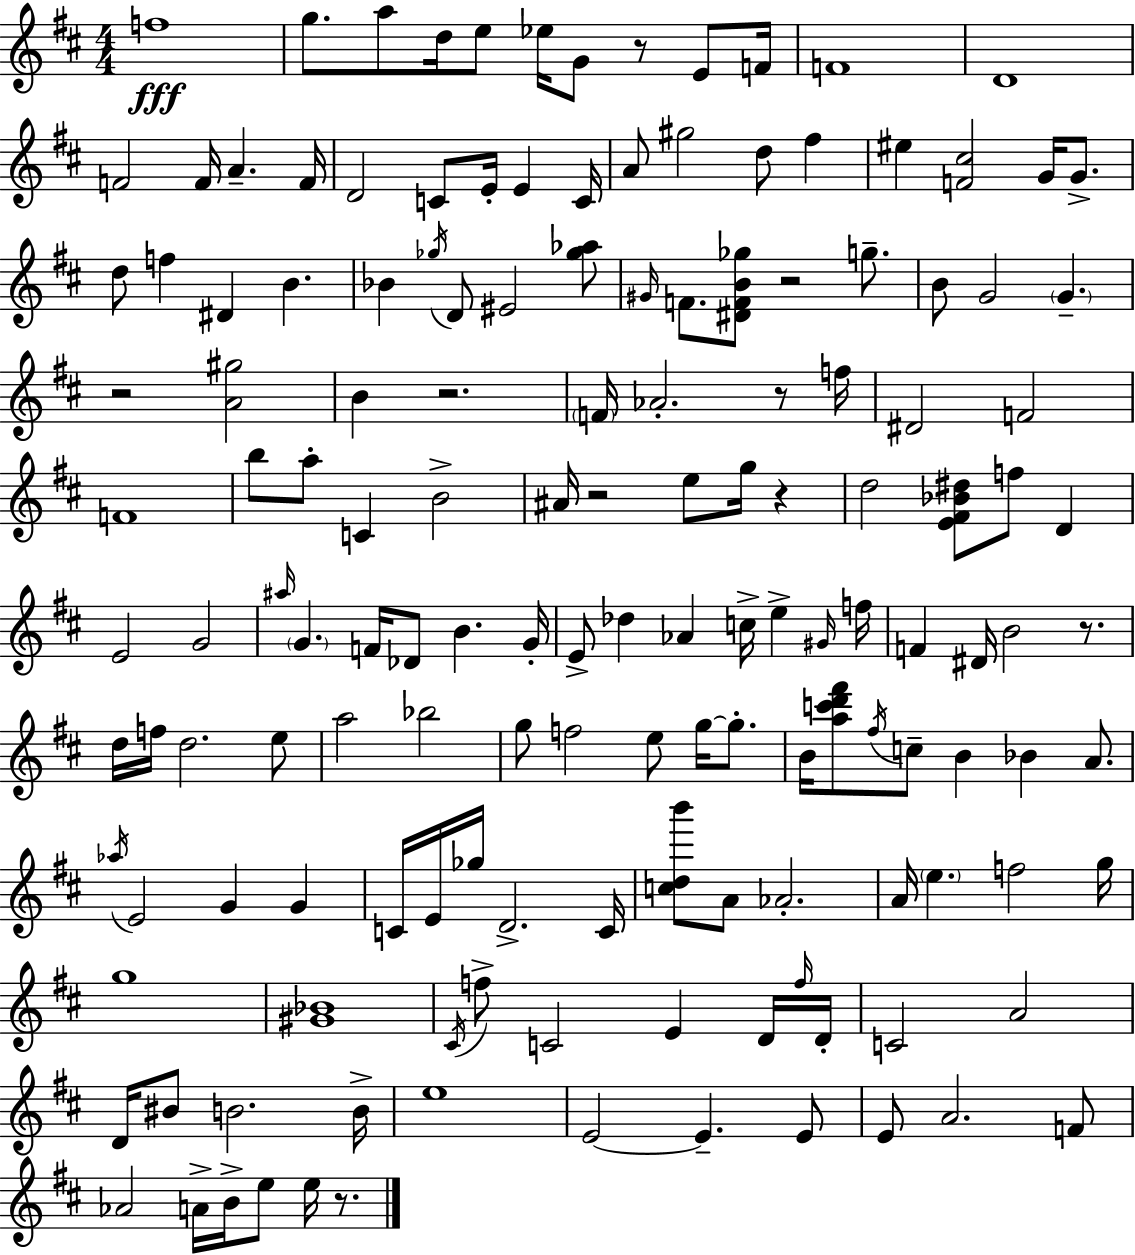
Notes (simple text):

F5/w G5/e. A5/e D5/s E5/e Eb5/s G4/e R/e E4/e F4/s F4/w D4/w F4/h F4/s A4/q. F4/s D4/h C4/e E4/s E4/q C4/s A4/e G#5/h D5/e F#5/q E#5/q [F4,C#5]/h G4/s G4/e. D5/e F5/q D#4/q B4/q. Bb4/q {Gb5/s} D4/e E#4/h [Gb5,Ab5]/e {G#4/s} F4/e. [D#4,F4,B4,Gb5]/e R/h G5/e. B4/e G4/h G4/q. R/h [A4,G#5]/h B4/q R/h. F4/s Ab4/h. R/e F5/s D#4/h F4/h F4/w B5/e A5/e C4/q B4/h A#4/s R/h E5/e G5/s R/q D5/h [E4,F#4,Bb4,D#5]/e F5/e D4/q E4/h G4/h {A#5/s} G4/q. F4/s Db4/e B4/q. G4/s E4/e Db5/q Ab4/q C5/s E5/q {G#4/s} F5/s F4/q D#4/s B4/h R/e. D5/s F5/s D5/h. E5/e A5/h Bb5/h G5/e F5/h E5/e G5/s G5/e. B4/s [A5,C6,D6,F#6]/e {F#5/s} C5/e B4/q Bb4/q A4/e. {Ab5/s} E4/h G4/q G4/q C4/s E4/s Gb5/s D4/h. C4/s [C5,D5,B6]/e A4/e Ab4/h. A4/s E5/q. F5/h G5/s G5/w [G#4,Bb4]/w {C#4/s} F5/e C4/h E4/q D4/s {F5/s} D4/s C4/h A4/h D4/s B#4/e B4/h. B4/s E5/w E4/h E4/q. E4/e E4/e A4/h. F4/e Ab4/h A4/s B4/s E5/e E5/s R/e.